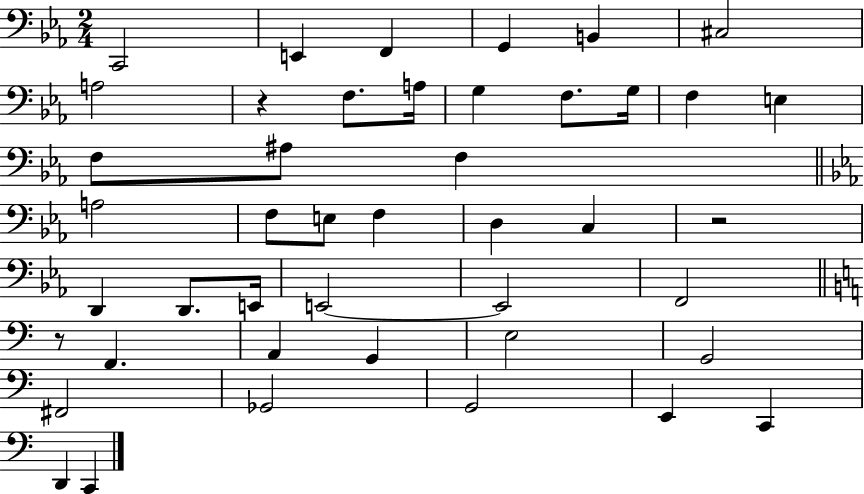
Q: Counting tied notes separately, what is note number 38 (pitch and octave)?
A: E2